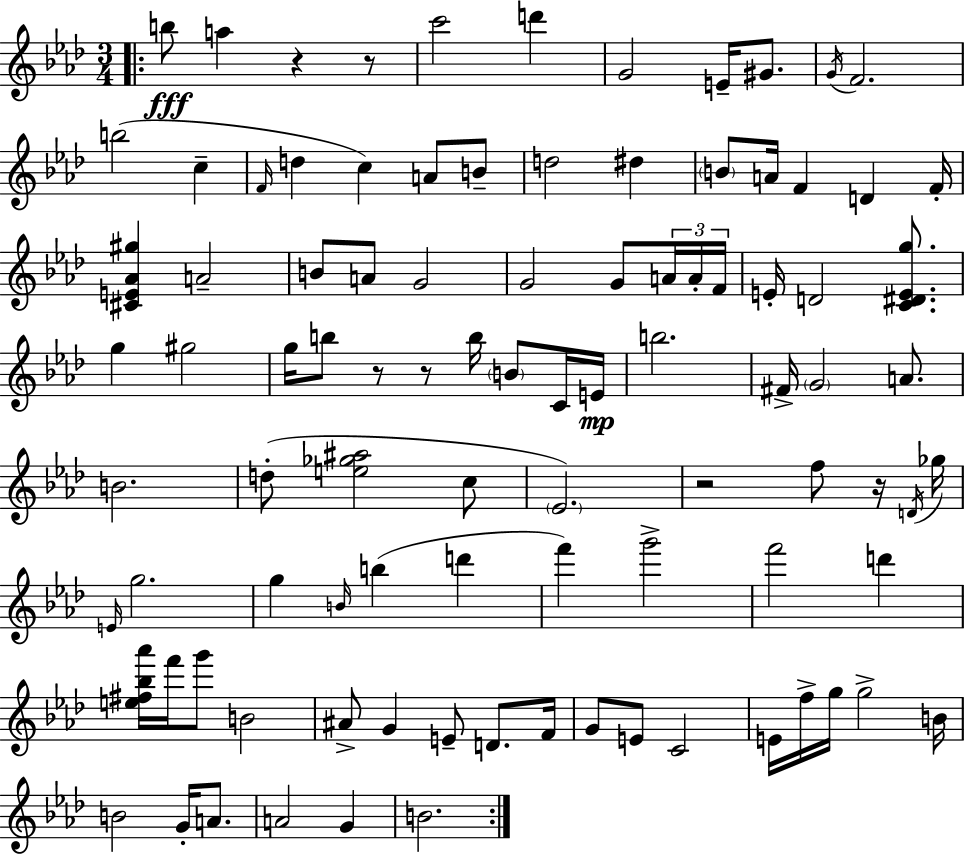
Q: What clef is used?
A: treble